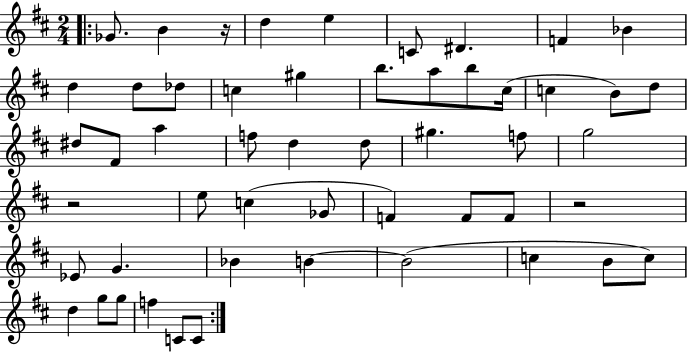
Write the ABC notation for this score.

X:1
T:
M:2/4
L:1/8
K:D
|: _G3/2 B2 z/2 | d2 e2 | =C ^D3 | =F2 _B2 |
d2 d _d | =c2 ^g2 | b3/2 a b (c/2 | =c2 B) d |
^d F a2 | =f d2 d | ^g3 =f | g4 |
z4 | e (=c2 _G | =F2) =F =F | z4 |
_E G3 | _B2 =B2- | (B4 | =c2 B =c) |
d2 g g | =f2 =C =C :|